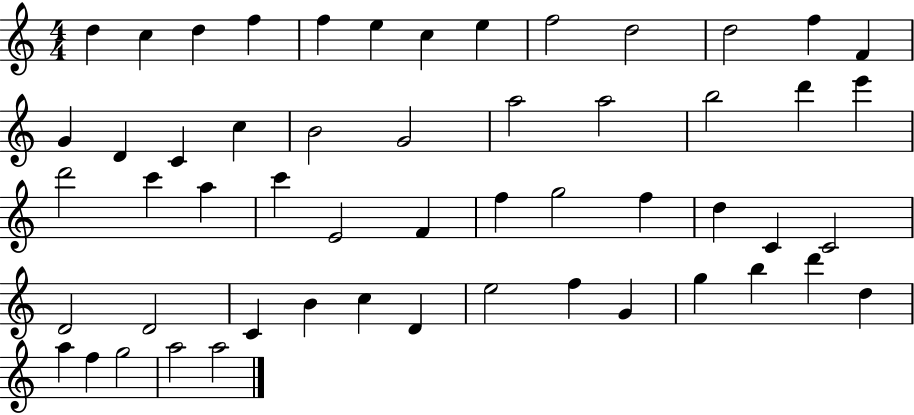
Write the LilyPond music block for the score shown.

{
  \clef treble
  \numericTimeSignature
  \time 4/4
  \key c \major
  d''4 c''4 d''4 f''4 | f''4 e''4 c''4 e''4 | f''2 d''2 | d''2 f''4 f'4 | \break g'4 d'4 c'4 c''4 | b'2 g'2 | a''2 a''2 | b''2 d'''4 e'''4 | \break d'''2 c'''4 a''4 | c'''4 e'2 f'4 | f''4 g''2 f''4 | d''4 c'4 c'2 | \break d'2 d'2 | c'4 b'4 c''4 d'4 | e''2 f''4 g'4 | g''4 b''4 d'''4 d''4 | \break a''4 f''4 g''2 | a''2 a''2 | \bar "|."
}